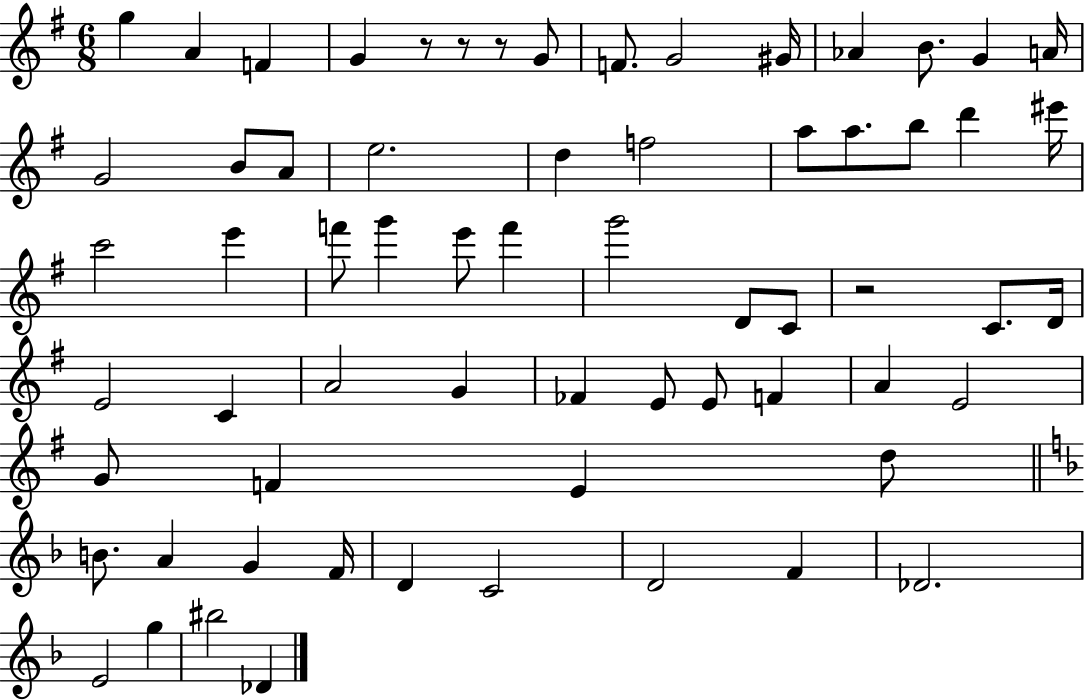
{
  \clef treble
  \numericTimeSignature
  \time 6/8
  \key g \major
  g''4 a'4 f'4 | g'4 r8 r8 r8 g'8 | f'8. g'2 gis'16 | aes'4 b'8. g'4 a'16 | \break g'2 b'8 a'8 | e''2. | d''4 f''2 | a''8 a''8. b''8 d'''4 eis'''16 | \break c'''2 e'''4 | f'''8 g'''4 e'''8 f'''4 | g'''2 d'8 c'8 | r2 c'8. d'16 | \break e'2 c'4 | a'2 g'4 | fes'4 e'8 e'8 f'4 | a'4 e'2 | \break g'8 f'4 e'4 d''8 | \bar "||" \break \key f \major b'8. a'4 g'4 f'16 | d'4 c'2 | d'2 f'4 | des'2. | \break e'2 g''4 | bis''2 des'4 | \bar "|."
}